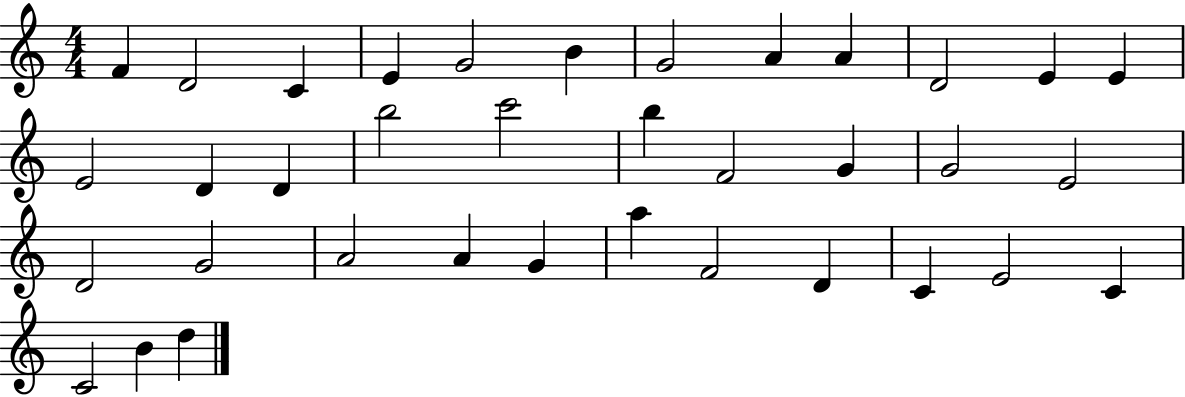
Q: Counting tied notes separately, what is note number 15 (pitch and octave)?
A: D4